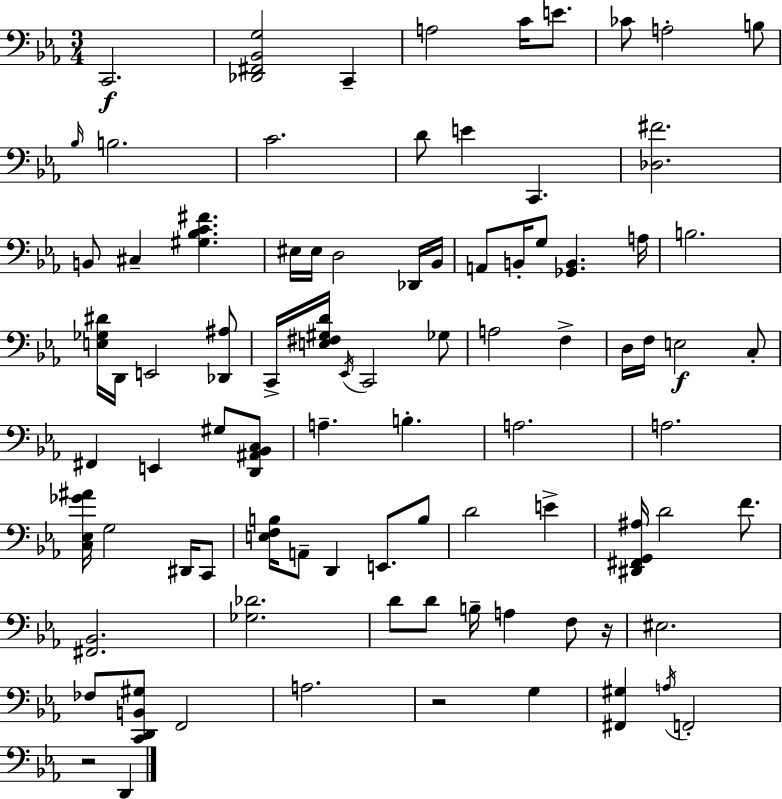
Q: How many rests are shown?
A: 3